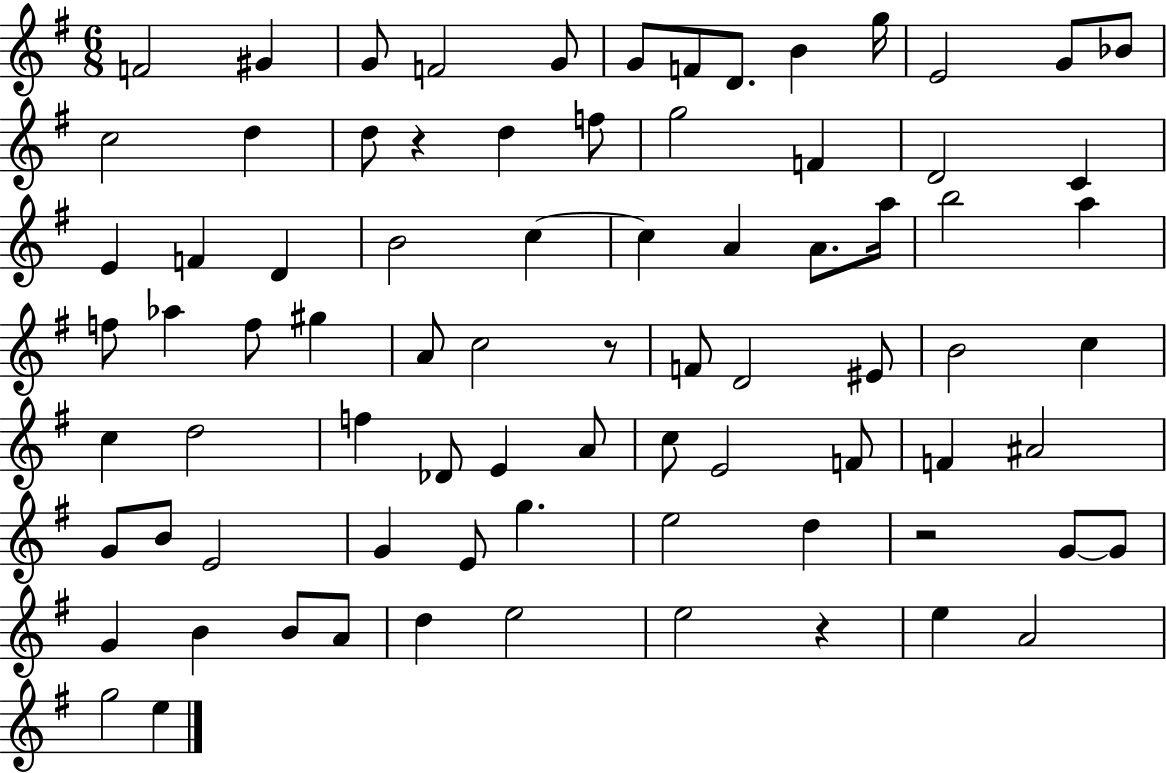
{
  \clef treble
  \numericTimeSignature
  \time 6/8
  \key g \major
  f'2 gis'4 | g'8 f'2 g'8 | g'8 f'8 d'8. b'4 g''16 | e'2 g'8 bes'8 | \break c''2 d''4 | d''8 r4 d''4 f''8 | g''2 f'4 | d'2 c'4 | \break e'4 f'4 d'4 | b'2 c''4~ | c''4 a'4 a'8. a''16 | b''2 a''4 | \break f''8 aes''4 f''8 gis''4 | a'8 c''2 r8 | f'8 d'2 eis'8 | b'2 c''4 | \break c''4 d''2 | f''4 des'8 e'4 a'8 | c''8 e'2 f'8 | f'4 ais'2 | \break g'8 b'8 e'2 | g'4 e'8 g''4. | e''2 d''4 | r2 g'8~ g'8 | \break g'4 b'4 b'8 a'8 | d''4 e''2 | e''2 r4 | e''4 a'2 | \break g''2 e''4 | \bar "|."
}